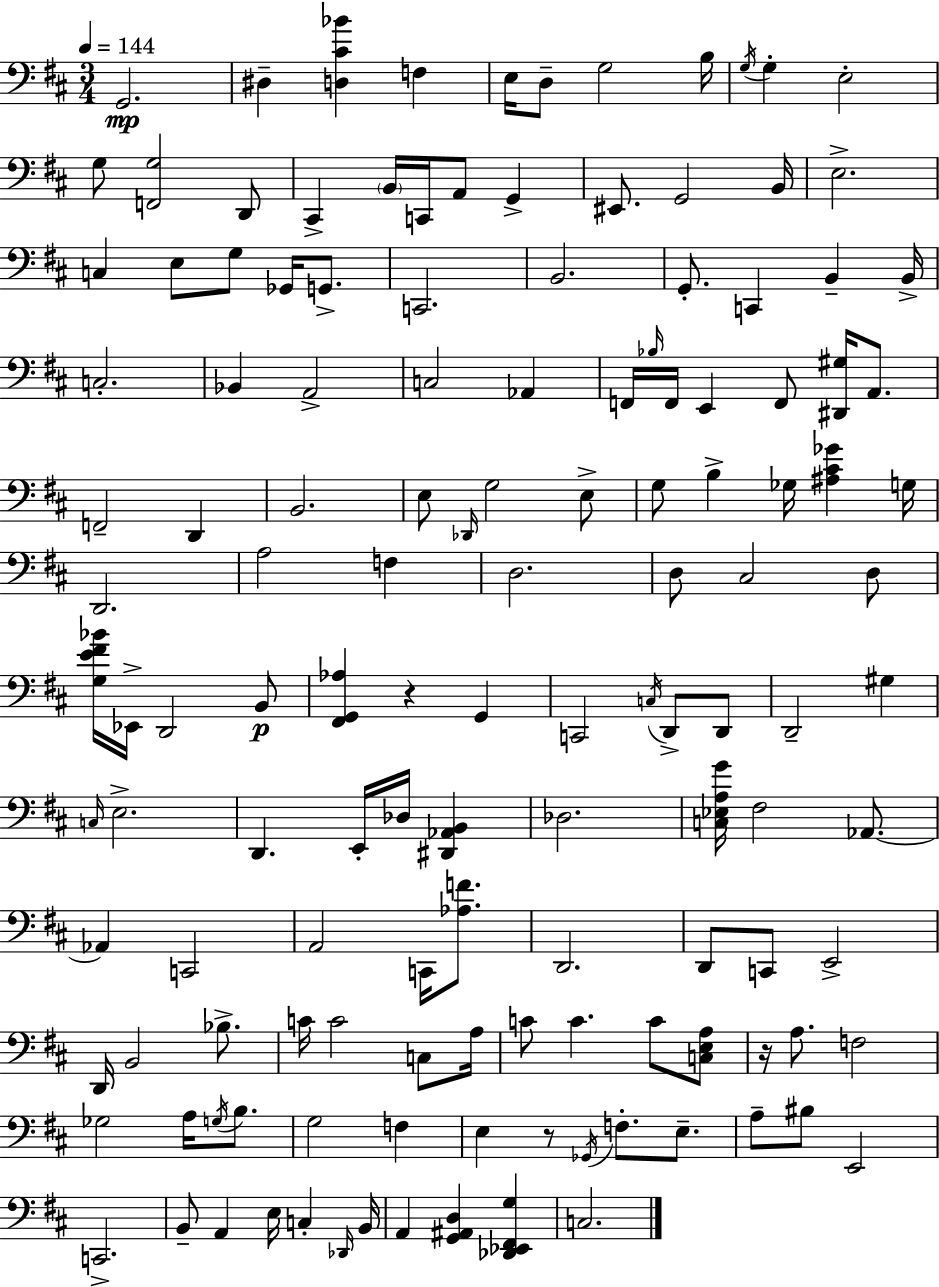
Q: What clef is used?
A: bass